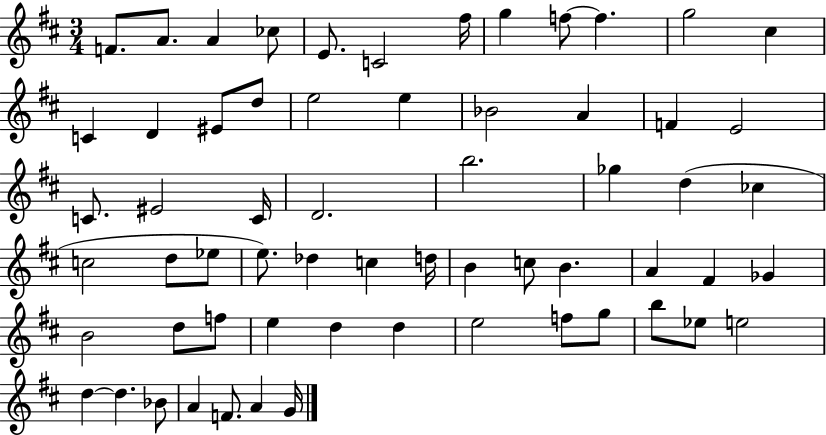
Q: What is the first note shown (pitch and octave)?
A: F4